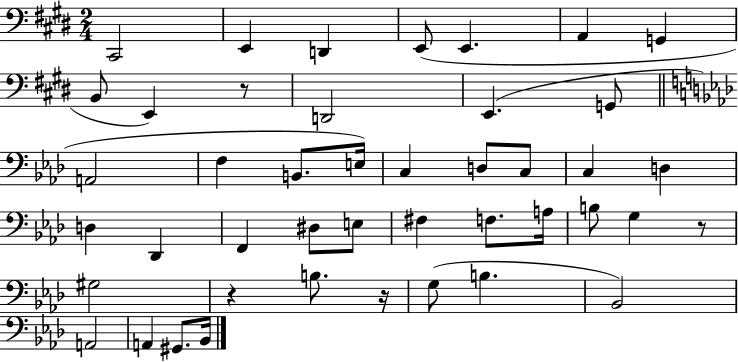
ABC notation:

X:1
T:
M:2/4
L:1/8
K:E clef=bass
C,,4 | E,,2 =D,,2 | (E,, E,,3 | A,,2 =G,,2 |
B,, E,,2) z | =D,,4 | (E,,3 =G,, ||
K:Ab clef=bass
=A,,4 | F,2 =B,,3/2 =E,/2) | C,2 =D, C, | C,2 =D,2 |
=D,2 _D,,2 | F,,2 ^D, =E, | ^F,2 =F,3/2 =A,/2 | =B, G,2 z |
^G,4 | z2 =B,3/2 z/2 | (G, =B,3 | B,,4) |
=A,,4 | =A,,2 ^G,,3/2 B,,/2 |]